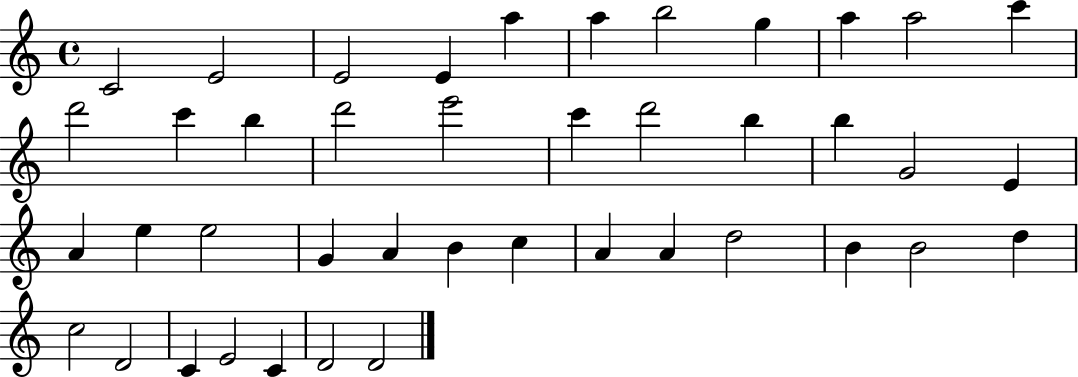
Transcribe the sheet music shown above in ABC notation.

X:1
T:
M:C
L:1/8
K:C
C4 E4 | E4 E2 a2 | a2 b4 g2 | a2 a4 c'2 |
d'4 c'2 b2 | d'4 e'4 | c'2 d'4 b2 | b2 G4 E2 |
A2 e2 e4 | G2 A2 B2 c2 | A2 A2 d4 | B2 B4 d2 |
c4 D4 | C2 E4 C2 | D4 D4 |]